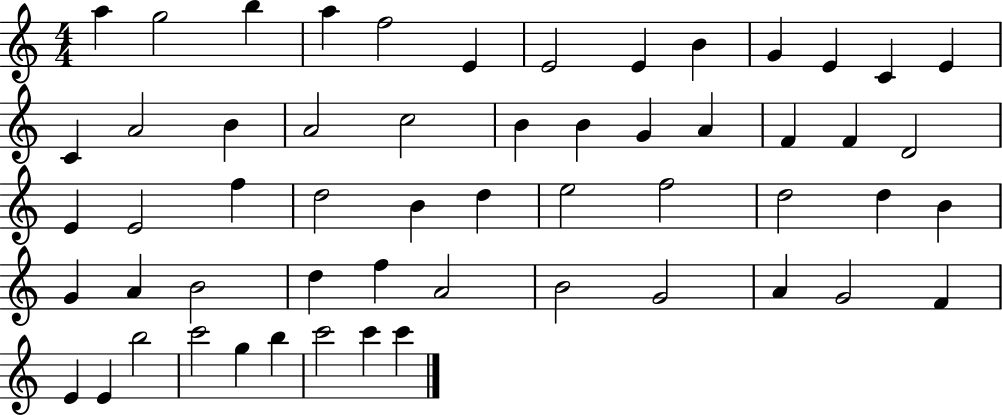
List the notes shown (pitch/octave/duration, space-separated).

A5/q G5/h B5/q A5/q F5/h E4/q E4/h E4/q B4/q G4/q E4/q C4/q E4/q C4/q A4/h B4/q A4/h C5/h B4/q B4/q G4/q A4/q F4/q F4/q D4/h E4/q E4/h F5/q D5/h B4/q D5/q E5/h F5/h D5/h D5/q B4/q G4/q A4/q B4/h D5/q F5/q A4/h B4/h G4/h A4/q G4/h F4/q E4/q E4/q B5/h C6/h G5/q B5/q C6/h C6/q C6/q